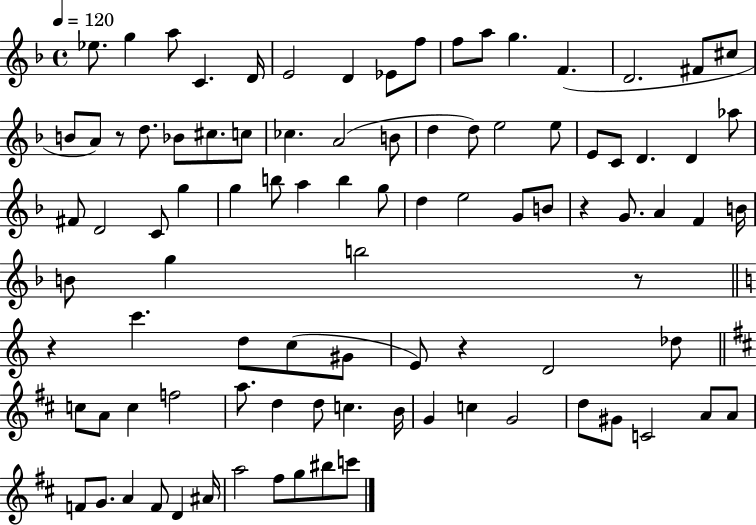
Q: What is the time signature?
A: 4/4